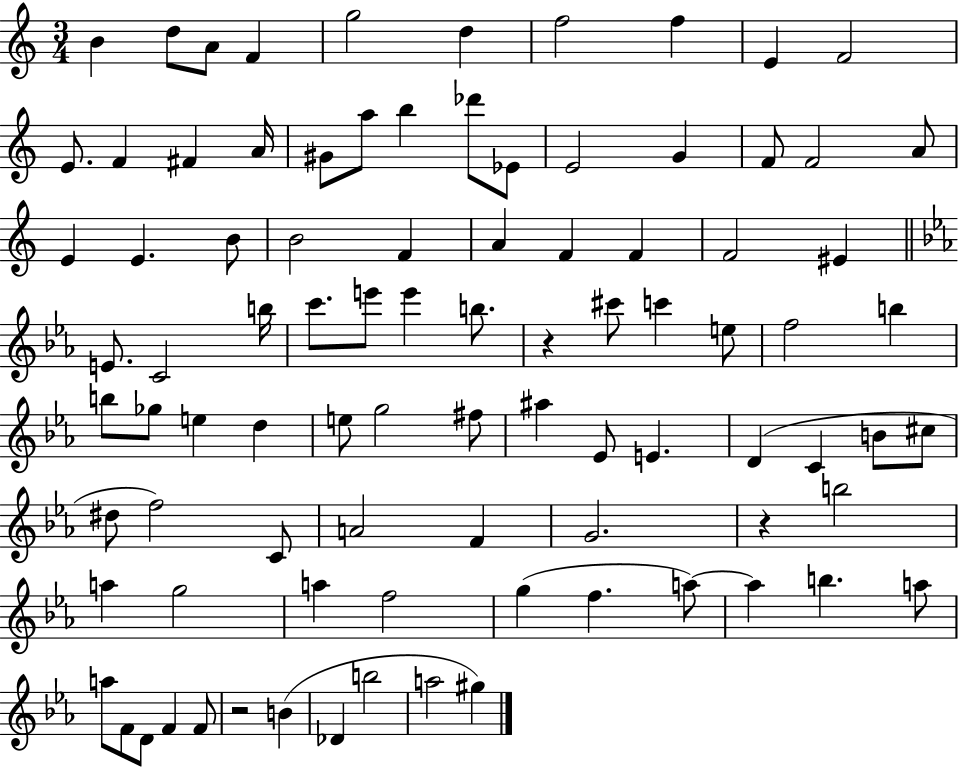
X:1
T:
M:3/4
L:1/8
K:C
B2 d A F2 | g4 d2 | f4 f2 | E2 F4 |
E3/2 F2 ^F2 A/2 | ^G a b2 _d' _E | E4 G2 | F F4 A |
E2 E3 B | B4 F2 | A2 F2 F2 | F4 ^E2 ||
K:Cm
=E3/2 C4 =b/2 | c'3/2 =e' =e'2 =b3/2 | z2 ^c' =c'2 =e | f4 =b2 |
=b _g =e2 d2 | =e g4 ^f | ^a2 E =E3 | (D2 C2 =B ^c |
^d f4) C | =A4 F2 | G6 | z2 =b4 |
=a2 g4 | =a2 f4 | (g2 f3 =a-) | =a2 =b3 =a |
=a F D F2 F | z4 (=B2 | _D2 =b4 | =a4 ^g2) |]